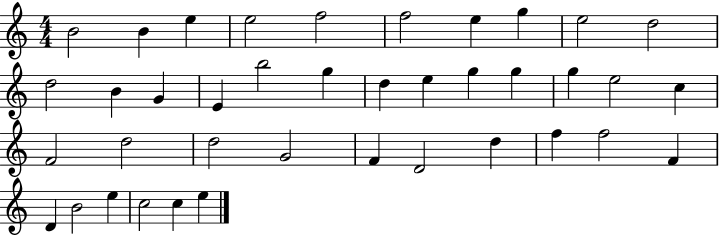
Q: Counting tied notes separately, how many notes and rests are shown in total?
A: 39